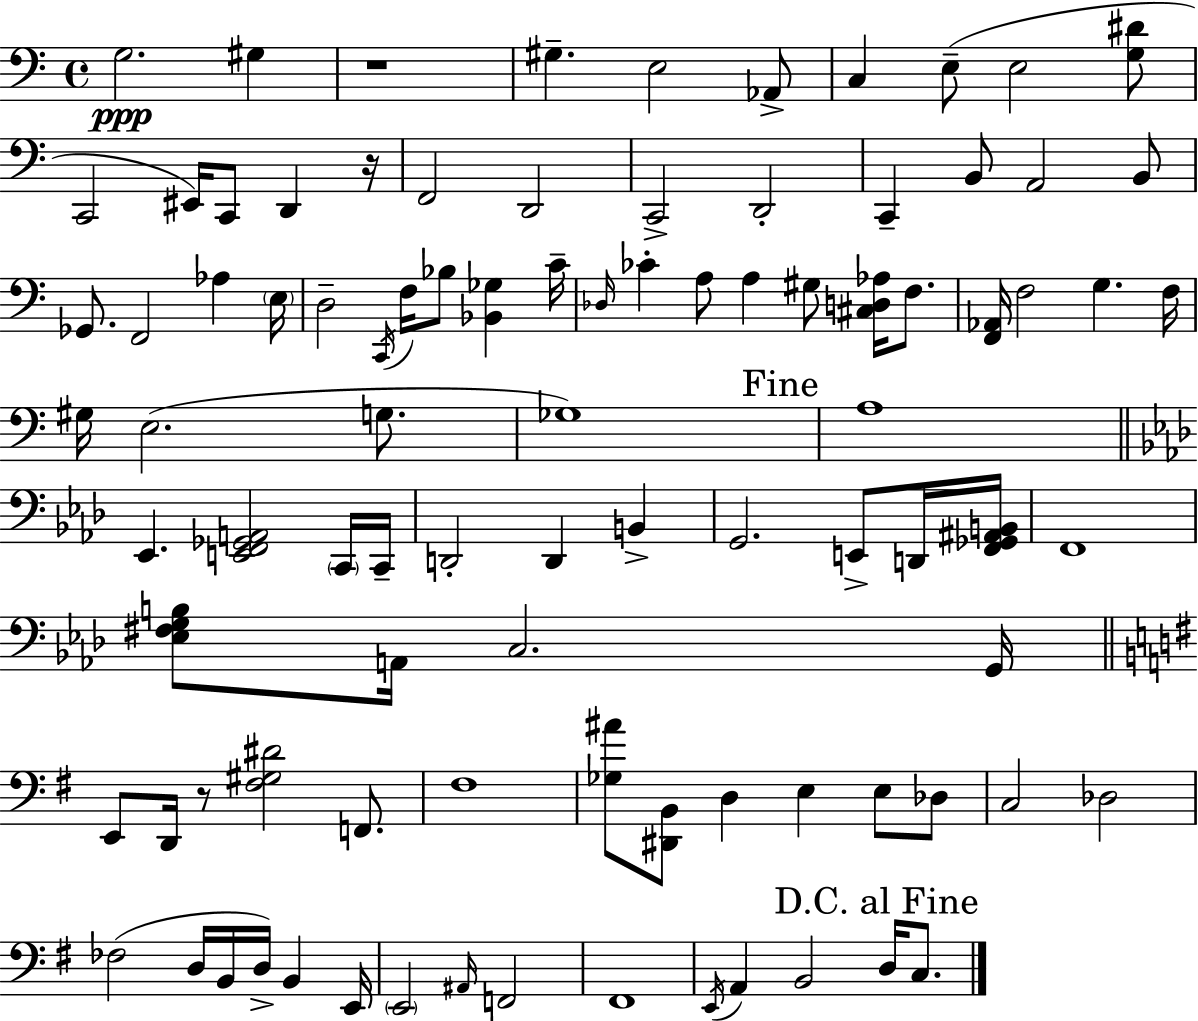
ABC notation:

X:1
T:
M:C
L:1/8
K:Am clef=bass
!ppp!G,6 ^G,2 | z8 | !tenuto!^G,3 E,4 !accent!_A,, | C,2 (!tenuto!E, E,4 [G,^D] |
C,,4 ^E,,/2) C,, D,,2 z/2 | F,,4 D,,4 | !accent!C,,4 .D,,4 | !tenuto!C,,2 B,, A,,4 B,, |
_G,,3/2 F,,4 _A,2 E,/2 | !tenuto!D,4 {/C,,/2} F,/2 _B, [_B,,_G,]2 !tenuto!C/2 | {_D,/2} ._C2 A, A,2 ^G, [^C,=D,_A,]/2 F,3/2 | [F,,_A,,]/2 F,4 G,3 F,/2 |
^G,/2 (E,6 =G,3/2 | _G,8) "^Fine"| A,8 ||
K:Ab clef=bass
E,,3 [=E,,F,,_G,,=A,,]4 C,,/2 !tenuto!C,,/2 | .=D,,4 =D,,2 !accent!=B,,2 | G,,6 !accent!=E,, =D,,/2 [F,,_G,,^A,,=B,,]/2 | F,,8 |
[E,^F,G,=B,] =A,,/2 C,6 G,,/2 ||
K:G clef=bass
E,, D,,/2 z [F,^G,^D]4 =F,,3/2 | F,8 | [_G,^A] [^D,,B,,] =D,2 E,2 E, _D, | C,4 _D,4 |
(_F,4 D,/2 B,,/2 !accent!D,/2) B,,2 E,,/2 | E,,4 {^A,,/2} =F,,4 | F,,8 | {/E,,/2} A,,2 B,,4 D,/2 C,3/2 "^D.C. al Fine"|]